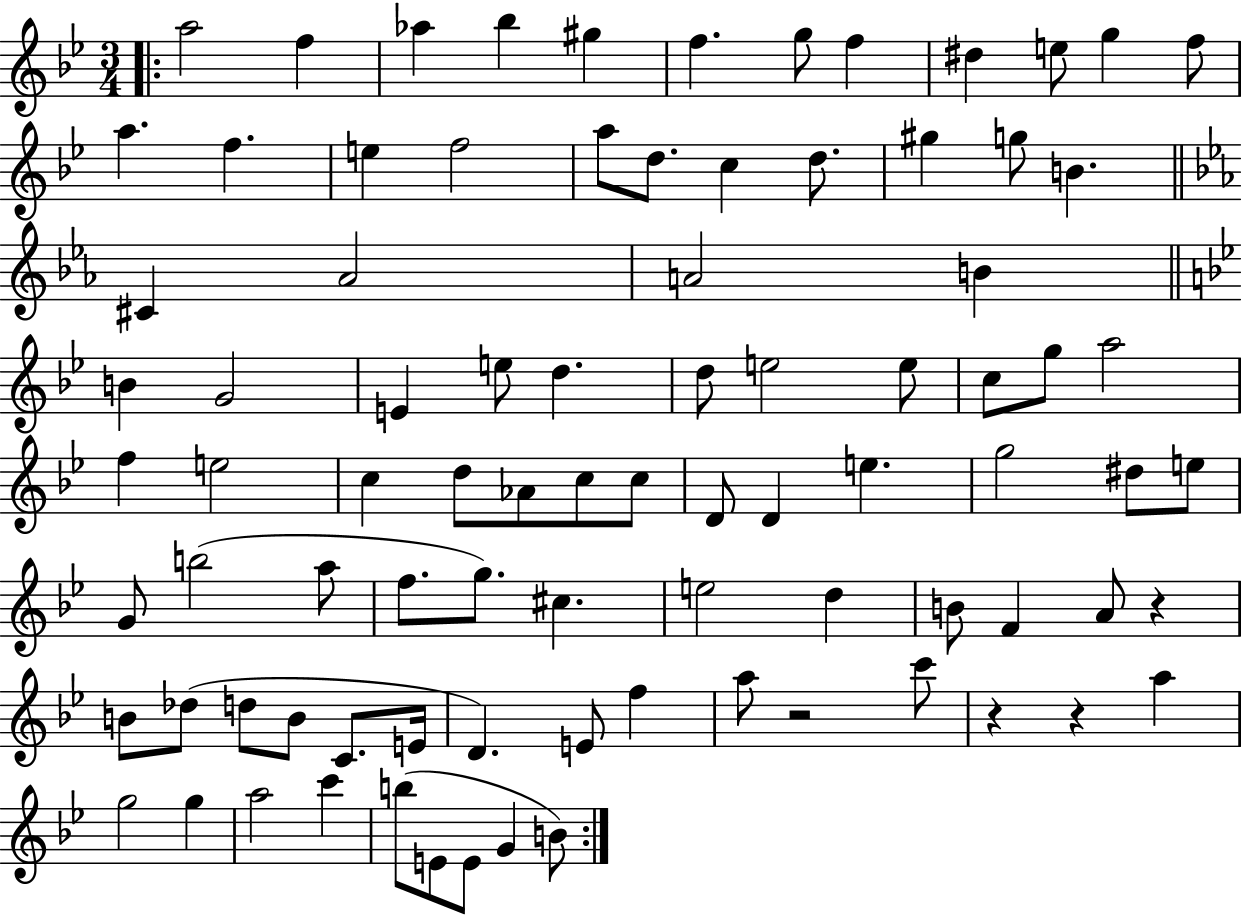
{
  \clef treble
  \numericTimeSignature
  \time 3/4
  \key bes \major
  \repeat volta 2 { \bar ".|:" a''2 f''4 | aes''4 bes''4 gis''4 | f''4. g''8 f''4 | dis''4 e''8 g''4 f''8 | \break a''4. f''4. | e''4 f''2 | a''8 d''8. c''4 d''8. | gis''4 g''8 b'4. | \break \bar "||" \break \key c \minor cis'4 aes'2 | a'2 b'4 | \bar "||" \break \key bes \major b'4 g'2 | e'4 e''8 d''4. | d''8 e''2 e''8 | c''8 g''8 a''2 | \break f''4 e''2 | c''4 d''8 aes'8 c''8 c''8 | d'8 d'4 e''4. | g''2 dis''8 e''8 | \break g'8 b''2( a''8 | f''8. g''8.) cis''4. | e''2 d''4 | b'8 f'4 a'8 r4 | \break b'8 des''8( d''8 b'8 c'8. e'16 | d'4.) e'8 f''4 | a''8 r2 c'''8 | r4 r4 a''4 | \break g''2 g''4 | a''2 c'''4 | b''8( e'8 e'8 g'4 b'8) | }
}